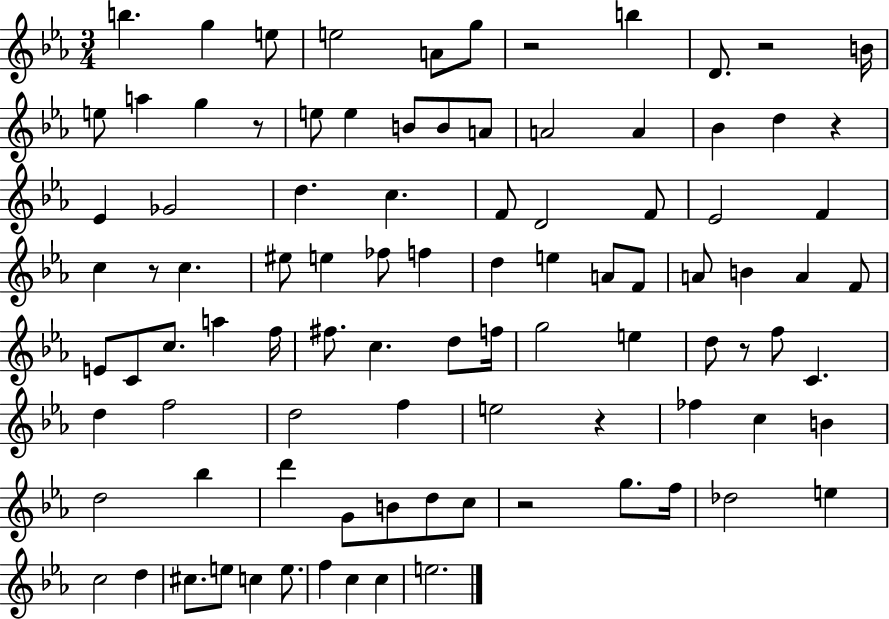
{
  \clef treble
  \numericTimeSignature
  \time 3/4
  \key ees \major
  b''4. g''4 e''8 | e''2 a'8 g''8 | r2 b''4 | d'8. r2 b'16 | \break e''8 a''4 g''4 r8 | e''8 e''4 b'8 b'8 a'8 | a'2 a'4 | bes'4 d''4 r4 | \break ees'4 ges'2 | d''4. c''4. | f'8 d'2 f'8 | ees'2 f'4 | \break c''4 r8 c''4. | eis''8 e''4 fes''8 f''4 | d''4 e''4 a'8 f'8 | a'8 b'4 a'4 f'8 | \break e'8 c'8 c''8. a''4 f''16 | fis''8. c''4. d''8 f''16 | g''2 e''4 | d''8 r8 f''8 c'4. | \break d''4 f''2 | d''2 f''4 | e''2 r4 | fes''4 c''4 b'4 | \break d''2 bes''4 | d'''4 g'8 b'8 d''8 c''8 | r2 g''8. f''16 | des''2 e''4 | \break c''2 d''4 | cis''8. e''8 c''4 e''8. | f''4 c''4 c''4 | e''2. | \break \bar "|."
}